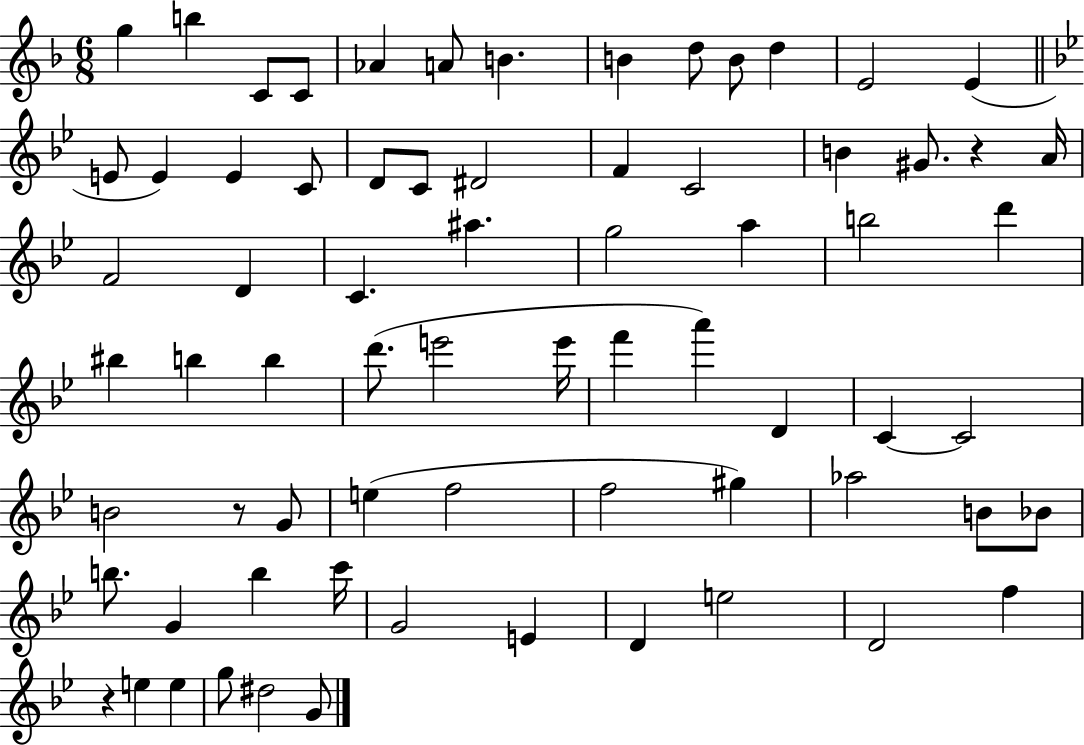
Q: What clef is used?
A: treble